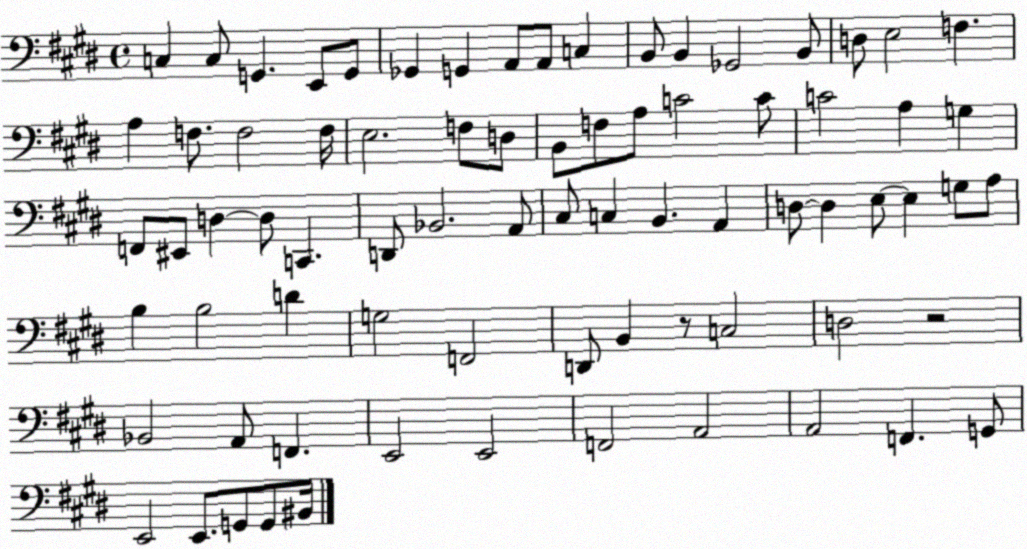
X:1
T:
M:C
L:1/8
K:E clef=bass
=C,2 =C, =G,,3 E,, =G,, | _G,,2 =G,,2 A,, A,, =C,2 | B,, B,,2 _G,,4 B,, | =D, E,4 =F,3 |
A,2 =F,3/2 =F,4 =F,/2 | E,6 =F, =D, | B,, =F, A, =C4 =C | =C4 A,2 =G,2 |
=F,, ^E,, =D,2- =D, =C,,3 | =D,, _B,,6 A,, | C, =C,2 B,,3 A,,2 | =D,- =D,2 E,- E,2 =G, A, |
B,2 B,4 =D2 | =G,4 =F,,4 | =D,, B,,2 z =C,4 | =D,4 z4 |
_B,,4 A,, =F,,3 | E,,4 E,,4 | =F,,4 A,,4 | A,,4 =F,,3 =G,, |
E,,4 E,,3/2 =G,, =G,, ^B,,/2 |]